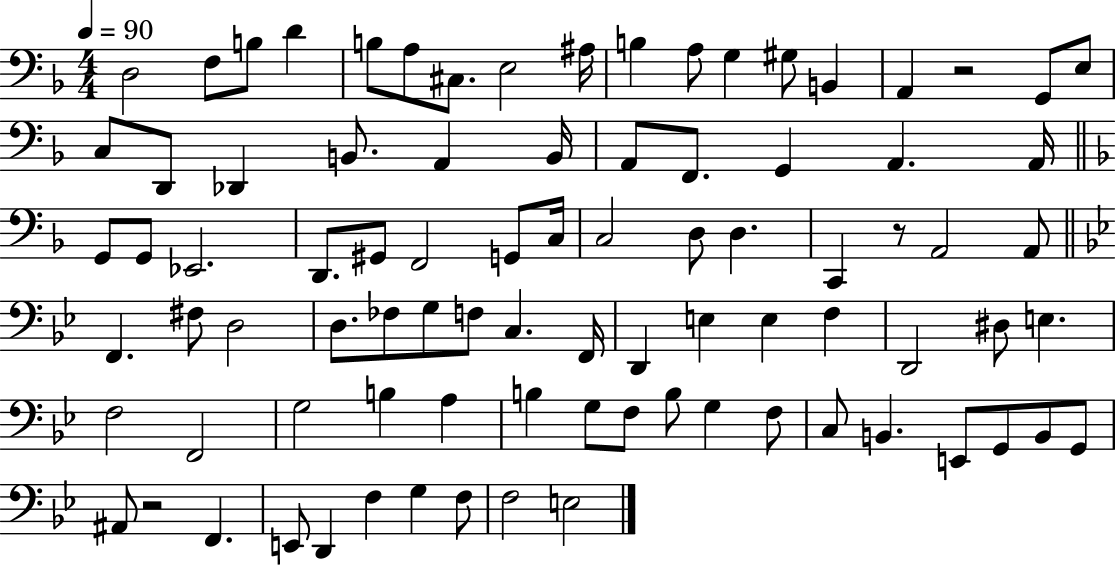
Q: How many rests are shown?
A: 3